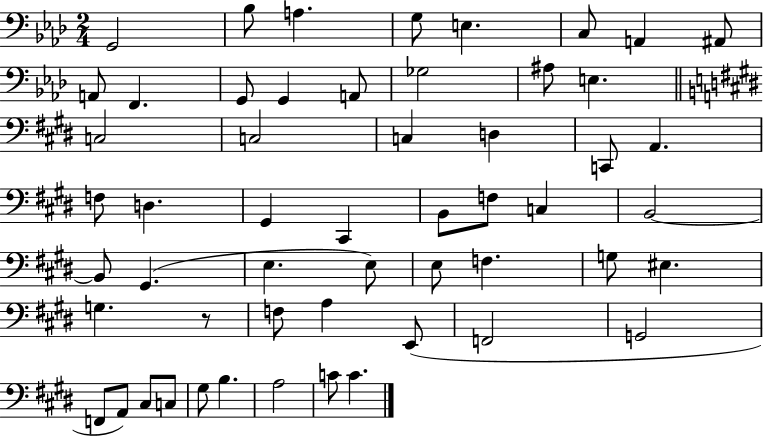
{
  \clef bass
  \numericTimeSignature
  \time 2/4
  \key aes \major
  g,2 | bes8 a4. | g8 e4. | c8 a,4 ais,8 | \break a,8 f,4. | g,8 g,4 a,8 | ges2 | ais8 e4. | \break \bar "||" \break \key e \major c2 | c2 | c4 d4 | c,8 a,4. | \break f8 d4. | gis,4 cis,4 | b,8 f8 c4 | b,2~ | \break b,8 gis,4.( | e4. e8) | e8 f4. | g8 eis4. | \break g4. r8 | f8 a4 e,8( | f,2 | g,2 | \break f,8 a,8) cis8 c8 | gis8 b4. | a2 | c'8 c'4. | \break \bar "|."
}